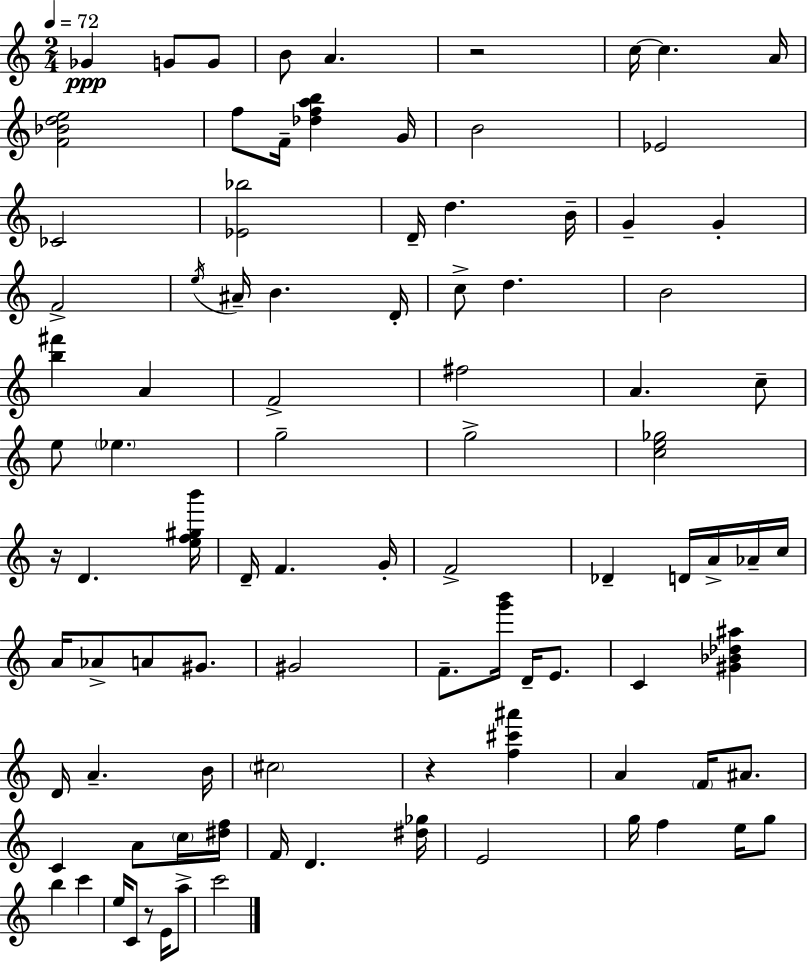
X:1
T:
M:2/4
L:1/8
Q:1/4=72
K:C
!ppp!_G2 =G =G | B A3 | z4 | c/2- c3 A/2 |
[F_Bde]4 | f !tenuto!F/2 [_dfab]2 G/2 | B4 | _E4 |
_C4 | [_E_b]4 | !tenuto!D/2 d3 !tenuto!B/2 | !tenuto!G2 .G2 |
!accent!F4 | {/e/2} !tenuto!^A/2 B3 .D/2 | !accent!c d3 | B4 |
[b^f']2 A2 | !accent!F4 | ^f4 | A3 !tenuto!c |
e _e3 | !tenuto!g4 | !accent!g4 | [ce_g]4 |
z/2 D3 [ef^gb']/2 | !tenuto!D/2 F3 .G/2 | !accent!F4 | !tenuto!_D2 =D/2 !accent!A/2 !tenuto!_A/2 c/2 |
A/2 !accent!_A =A ^G3/2 | ^G4 | !tenuto!F3/2 [g'b']/2 !tenuto!D/2 E3/2 | C2 [^G_B_d^a]2 |
D/2 !tenuto!A3 B/2 | ^c4 | z2 [f^c'^a']2 | A2 F/2 ^A3/2 |
C2 A c/2 [^df]/2 | F/2 D3 [^d_g]/2 | E4 | g/2 f2 e/2 g |
b2 c'2 | e/2 C z E/2 !accent!a | c'4 |]